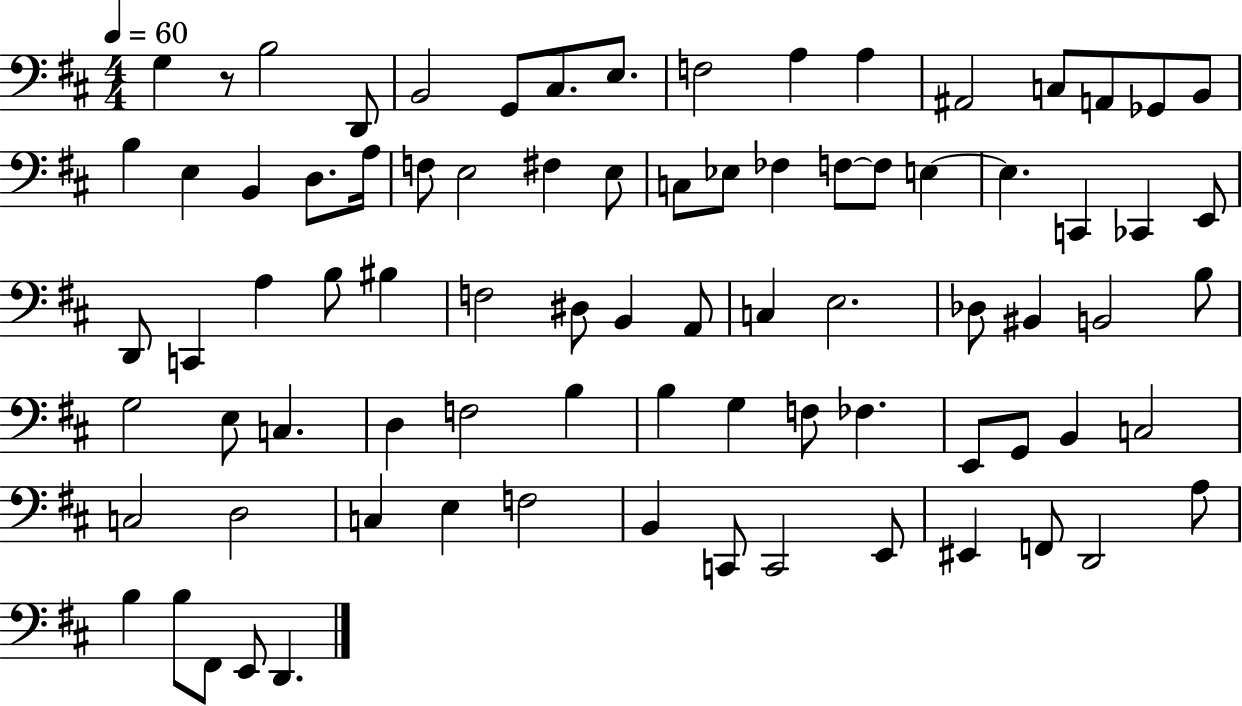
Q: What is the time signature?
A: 4/4